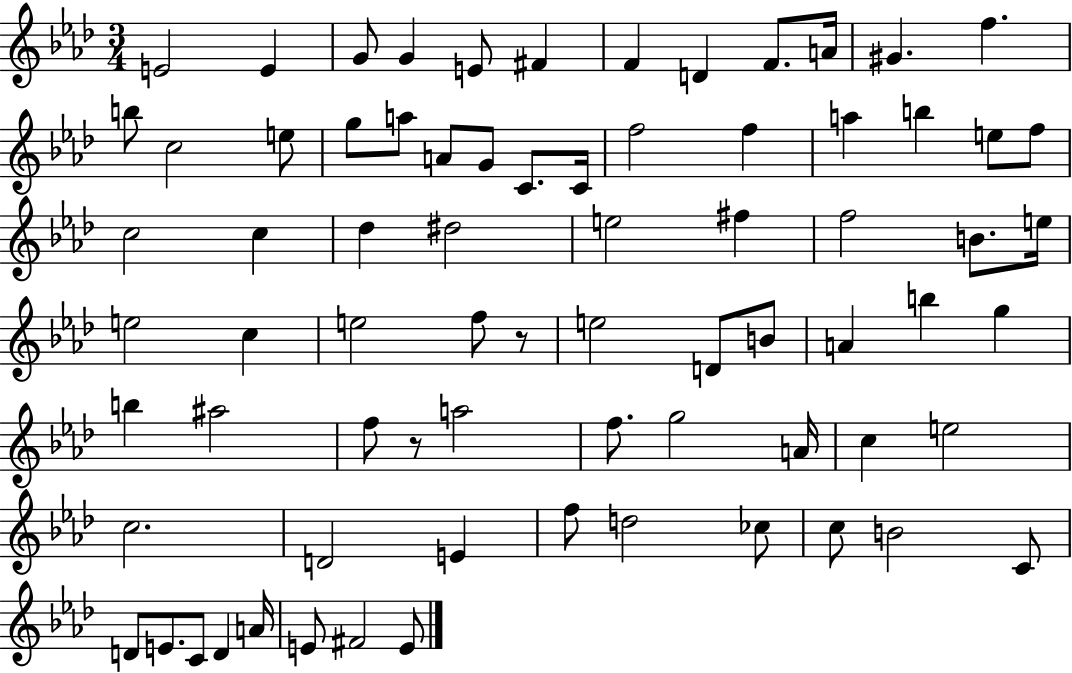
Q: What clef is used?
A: treble